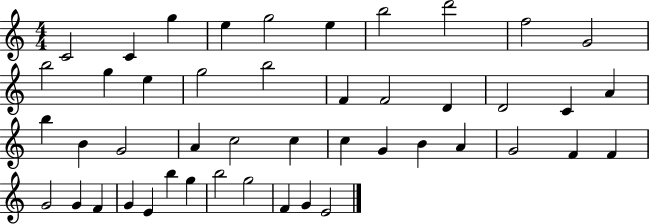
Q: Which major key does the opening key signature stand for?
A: C major